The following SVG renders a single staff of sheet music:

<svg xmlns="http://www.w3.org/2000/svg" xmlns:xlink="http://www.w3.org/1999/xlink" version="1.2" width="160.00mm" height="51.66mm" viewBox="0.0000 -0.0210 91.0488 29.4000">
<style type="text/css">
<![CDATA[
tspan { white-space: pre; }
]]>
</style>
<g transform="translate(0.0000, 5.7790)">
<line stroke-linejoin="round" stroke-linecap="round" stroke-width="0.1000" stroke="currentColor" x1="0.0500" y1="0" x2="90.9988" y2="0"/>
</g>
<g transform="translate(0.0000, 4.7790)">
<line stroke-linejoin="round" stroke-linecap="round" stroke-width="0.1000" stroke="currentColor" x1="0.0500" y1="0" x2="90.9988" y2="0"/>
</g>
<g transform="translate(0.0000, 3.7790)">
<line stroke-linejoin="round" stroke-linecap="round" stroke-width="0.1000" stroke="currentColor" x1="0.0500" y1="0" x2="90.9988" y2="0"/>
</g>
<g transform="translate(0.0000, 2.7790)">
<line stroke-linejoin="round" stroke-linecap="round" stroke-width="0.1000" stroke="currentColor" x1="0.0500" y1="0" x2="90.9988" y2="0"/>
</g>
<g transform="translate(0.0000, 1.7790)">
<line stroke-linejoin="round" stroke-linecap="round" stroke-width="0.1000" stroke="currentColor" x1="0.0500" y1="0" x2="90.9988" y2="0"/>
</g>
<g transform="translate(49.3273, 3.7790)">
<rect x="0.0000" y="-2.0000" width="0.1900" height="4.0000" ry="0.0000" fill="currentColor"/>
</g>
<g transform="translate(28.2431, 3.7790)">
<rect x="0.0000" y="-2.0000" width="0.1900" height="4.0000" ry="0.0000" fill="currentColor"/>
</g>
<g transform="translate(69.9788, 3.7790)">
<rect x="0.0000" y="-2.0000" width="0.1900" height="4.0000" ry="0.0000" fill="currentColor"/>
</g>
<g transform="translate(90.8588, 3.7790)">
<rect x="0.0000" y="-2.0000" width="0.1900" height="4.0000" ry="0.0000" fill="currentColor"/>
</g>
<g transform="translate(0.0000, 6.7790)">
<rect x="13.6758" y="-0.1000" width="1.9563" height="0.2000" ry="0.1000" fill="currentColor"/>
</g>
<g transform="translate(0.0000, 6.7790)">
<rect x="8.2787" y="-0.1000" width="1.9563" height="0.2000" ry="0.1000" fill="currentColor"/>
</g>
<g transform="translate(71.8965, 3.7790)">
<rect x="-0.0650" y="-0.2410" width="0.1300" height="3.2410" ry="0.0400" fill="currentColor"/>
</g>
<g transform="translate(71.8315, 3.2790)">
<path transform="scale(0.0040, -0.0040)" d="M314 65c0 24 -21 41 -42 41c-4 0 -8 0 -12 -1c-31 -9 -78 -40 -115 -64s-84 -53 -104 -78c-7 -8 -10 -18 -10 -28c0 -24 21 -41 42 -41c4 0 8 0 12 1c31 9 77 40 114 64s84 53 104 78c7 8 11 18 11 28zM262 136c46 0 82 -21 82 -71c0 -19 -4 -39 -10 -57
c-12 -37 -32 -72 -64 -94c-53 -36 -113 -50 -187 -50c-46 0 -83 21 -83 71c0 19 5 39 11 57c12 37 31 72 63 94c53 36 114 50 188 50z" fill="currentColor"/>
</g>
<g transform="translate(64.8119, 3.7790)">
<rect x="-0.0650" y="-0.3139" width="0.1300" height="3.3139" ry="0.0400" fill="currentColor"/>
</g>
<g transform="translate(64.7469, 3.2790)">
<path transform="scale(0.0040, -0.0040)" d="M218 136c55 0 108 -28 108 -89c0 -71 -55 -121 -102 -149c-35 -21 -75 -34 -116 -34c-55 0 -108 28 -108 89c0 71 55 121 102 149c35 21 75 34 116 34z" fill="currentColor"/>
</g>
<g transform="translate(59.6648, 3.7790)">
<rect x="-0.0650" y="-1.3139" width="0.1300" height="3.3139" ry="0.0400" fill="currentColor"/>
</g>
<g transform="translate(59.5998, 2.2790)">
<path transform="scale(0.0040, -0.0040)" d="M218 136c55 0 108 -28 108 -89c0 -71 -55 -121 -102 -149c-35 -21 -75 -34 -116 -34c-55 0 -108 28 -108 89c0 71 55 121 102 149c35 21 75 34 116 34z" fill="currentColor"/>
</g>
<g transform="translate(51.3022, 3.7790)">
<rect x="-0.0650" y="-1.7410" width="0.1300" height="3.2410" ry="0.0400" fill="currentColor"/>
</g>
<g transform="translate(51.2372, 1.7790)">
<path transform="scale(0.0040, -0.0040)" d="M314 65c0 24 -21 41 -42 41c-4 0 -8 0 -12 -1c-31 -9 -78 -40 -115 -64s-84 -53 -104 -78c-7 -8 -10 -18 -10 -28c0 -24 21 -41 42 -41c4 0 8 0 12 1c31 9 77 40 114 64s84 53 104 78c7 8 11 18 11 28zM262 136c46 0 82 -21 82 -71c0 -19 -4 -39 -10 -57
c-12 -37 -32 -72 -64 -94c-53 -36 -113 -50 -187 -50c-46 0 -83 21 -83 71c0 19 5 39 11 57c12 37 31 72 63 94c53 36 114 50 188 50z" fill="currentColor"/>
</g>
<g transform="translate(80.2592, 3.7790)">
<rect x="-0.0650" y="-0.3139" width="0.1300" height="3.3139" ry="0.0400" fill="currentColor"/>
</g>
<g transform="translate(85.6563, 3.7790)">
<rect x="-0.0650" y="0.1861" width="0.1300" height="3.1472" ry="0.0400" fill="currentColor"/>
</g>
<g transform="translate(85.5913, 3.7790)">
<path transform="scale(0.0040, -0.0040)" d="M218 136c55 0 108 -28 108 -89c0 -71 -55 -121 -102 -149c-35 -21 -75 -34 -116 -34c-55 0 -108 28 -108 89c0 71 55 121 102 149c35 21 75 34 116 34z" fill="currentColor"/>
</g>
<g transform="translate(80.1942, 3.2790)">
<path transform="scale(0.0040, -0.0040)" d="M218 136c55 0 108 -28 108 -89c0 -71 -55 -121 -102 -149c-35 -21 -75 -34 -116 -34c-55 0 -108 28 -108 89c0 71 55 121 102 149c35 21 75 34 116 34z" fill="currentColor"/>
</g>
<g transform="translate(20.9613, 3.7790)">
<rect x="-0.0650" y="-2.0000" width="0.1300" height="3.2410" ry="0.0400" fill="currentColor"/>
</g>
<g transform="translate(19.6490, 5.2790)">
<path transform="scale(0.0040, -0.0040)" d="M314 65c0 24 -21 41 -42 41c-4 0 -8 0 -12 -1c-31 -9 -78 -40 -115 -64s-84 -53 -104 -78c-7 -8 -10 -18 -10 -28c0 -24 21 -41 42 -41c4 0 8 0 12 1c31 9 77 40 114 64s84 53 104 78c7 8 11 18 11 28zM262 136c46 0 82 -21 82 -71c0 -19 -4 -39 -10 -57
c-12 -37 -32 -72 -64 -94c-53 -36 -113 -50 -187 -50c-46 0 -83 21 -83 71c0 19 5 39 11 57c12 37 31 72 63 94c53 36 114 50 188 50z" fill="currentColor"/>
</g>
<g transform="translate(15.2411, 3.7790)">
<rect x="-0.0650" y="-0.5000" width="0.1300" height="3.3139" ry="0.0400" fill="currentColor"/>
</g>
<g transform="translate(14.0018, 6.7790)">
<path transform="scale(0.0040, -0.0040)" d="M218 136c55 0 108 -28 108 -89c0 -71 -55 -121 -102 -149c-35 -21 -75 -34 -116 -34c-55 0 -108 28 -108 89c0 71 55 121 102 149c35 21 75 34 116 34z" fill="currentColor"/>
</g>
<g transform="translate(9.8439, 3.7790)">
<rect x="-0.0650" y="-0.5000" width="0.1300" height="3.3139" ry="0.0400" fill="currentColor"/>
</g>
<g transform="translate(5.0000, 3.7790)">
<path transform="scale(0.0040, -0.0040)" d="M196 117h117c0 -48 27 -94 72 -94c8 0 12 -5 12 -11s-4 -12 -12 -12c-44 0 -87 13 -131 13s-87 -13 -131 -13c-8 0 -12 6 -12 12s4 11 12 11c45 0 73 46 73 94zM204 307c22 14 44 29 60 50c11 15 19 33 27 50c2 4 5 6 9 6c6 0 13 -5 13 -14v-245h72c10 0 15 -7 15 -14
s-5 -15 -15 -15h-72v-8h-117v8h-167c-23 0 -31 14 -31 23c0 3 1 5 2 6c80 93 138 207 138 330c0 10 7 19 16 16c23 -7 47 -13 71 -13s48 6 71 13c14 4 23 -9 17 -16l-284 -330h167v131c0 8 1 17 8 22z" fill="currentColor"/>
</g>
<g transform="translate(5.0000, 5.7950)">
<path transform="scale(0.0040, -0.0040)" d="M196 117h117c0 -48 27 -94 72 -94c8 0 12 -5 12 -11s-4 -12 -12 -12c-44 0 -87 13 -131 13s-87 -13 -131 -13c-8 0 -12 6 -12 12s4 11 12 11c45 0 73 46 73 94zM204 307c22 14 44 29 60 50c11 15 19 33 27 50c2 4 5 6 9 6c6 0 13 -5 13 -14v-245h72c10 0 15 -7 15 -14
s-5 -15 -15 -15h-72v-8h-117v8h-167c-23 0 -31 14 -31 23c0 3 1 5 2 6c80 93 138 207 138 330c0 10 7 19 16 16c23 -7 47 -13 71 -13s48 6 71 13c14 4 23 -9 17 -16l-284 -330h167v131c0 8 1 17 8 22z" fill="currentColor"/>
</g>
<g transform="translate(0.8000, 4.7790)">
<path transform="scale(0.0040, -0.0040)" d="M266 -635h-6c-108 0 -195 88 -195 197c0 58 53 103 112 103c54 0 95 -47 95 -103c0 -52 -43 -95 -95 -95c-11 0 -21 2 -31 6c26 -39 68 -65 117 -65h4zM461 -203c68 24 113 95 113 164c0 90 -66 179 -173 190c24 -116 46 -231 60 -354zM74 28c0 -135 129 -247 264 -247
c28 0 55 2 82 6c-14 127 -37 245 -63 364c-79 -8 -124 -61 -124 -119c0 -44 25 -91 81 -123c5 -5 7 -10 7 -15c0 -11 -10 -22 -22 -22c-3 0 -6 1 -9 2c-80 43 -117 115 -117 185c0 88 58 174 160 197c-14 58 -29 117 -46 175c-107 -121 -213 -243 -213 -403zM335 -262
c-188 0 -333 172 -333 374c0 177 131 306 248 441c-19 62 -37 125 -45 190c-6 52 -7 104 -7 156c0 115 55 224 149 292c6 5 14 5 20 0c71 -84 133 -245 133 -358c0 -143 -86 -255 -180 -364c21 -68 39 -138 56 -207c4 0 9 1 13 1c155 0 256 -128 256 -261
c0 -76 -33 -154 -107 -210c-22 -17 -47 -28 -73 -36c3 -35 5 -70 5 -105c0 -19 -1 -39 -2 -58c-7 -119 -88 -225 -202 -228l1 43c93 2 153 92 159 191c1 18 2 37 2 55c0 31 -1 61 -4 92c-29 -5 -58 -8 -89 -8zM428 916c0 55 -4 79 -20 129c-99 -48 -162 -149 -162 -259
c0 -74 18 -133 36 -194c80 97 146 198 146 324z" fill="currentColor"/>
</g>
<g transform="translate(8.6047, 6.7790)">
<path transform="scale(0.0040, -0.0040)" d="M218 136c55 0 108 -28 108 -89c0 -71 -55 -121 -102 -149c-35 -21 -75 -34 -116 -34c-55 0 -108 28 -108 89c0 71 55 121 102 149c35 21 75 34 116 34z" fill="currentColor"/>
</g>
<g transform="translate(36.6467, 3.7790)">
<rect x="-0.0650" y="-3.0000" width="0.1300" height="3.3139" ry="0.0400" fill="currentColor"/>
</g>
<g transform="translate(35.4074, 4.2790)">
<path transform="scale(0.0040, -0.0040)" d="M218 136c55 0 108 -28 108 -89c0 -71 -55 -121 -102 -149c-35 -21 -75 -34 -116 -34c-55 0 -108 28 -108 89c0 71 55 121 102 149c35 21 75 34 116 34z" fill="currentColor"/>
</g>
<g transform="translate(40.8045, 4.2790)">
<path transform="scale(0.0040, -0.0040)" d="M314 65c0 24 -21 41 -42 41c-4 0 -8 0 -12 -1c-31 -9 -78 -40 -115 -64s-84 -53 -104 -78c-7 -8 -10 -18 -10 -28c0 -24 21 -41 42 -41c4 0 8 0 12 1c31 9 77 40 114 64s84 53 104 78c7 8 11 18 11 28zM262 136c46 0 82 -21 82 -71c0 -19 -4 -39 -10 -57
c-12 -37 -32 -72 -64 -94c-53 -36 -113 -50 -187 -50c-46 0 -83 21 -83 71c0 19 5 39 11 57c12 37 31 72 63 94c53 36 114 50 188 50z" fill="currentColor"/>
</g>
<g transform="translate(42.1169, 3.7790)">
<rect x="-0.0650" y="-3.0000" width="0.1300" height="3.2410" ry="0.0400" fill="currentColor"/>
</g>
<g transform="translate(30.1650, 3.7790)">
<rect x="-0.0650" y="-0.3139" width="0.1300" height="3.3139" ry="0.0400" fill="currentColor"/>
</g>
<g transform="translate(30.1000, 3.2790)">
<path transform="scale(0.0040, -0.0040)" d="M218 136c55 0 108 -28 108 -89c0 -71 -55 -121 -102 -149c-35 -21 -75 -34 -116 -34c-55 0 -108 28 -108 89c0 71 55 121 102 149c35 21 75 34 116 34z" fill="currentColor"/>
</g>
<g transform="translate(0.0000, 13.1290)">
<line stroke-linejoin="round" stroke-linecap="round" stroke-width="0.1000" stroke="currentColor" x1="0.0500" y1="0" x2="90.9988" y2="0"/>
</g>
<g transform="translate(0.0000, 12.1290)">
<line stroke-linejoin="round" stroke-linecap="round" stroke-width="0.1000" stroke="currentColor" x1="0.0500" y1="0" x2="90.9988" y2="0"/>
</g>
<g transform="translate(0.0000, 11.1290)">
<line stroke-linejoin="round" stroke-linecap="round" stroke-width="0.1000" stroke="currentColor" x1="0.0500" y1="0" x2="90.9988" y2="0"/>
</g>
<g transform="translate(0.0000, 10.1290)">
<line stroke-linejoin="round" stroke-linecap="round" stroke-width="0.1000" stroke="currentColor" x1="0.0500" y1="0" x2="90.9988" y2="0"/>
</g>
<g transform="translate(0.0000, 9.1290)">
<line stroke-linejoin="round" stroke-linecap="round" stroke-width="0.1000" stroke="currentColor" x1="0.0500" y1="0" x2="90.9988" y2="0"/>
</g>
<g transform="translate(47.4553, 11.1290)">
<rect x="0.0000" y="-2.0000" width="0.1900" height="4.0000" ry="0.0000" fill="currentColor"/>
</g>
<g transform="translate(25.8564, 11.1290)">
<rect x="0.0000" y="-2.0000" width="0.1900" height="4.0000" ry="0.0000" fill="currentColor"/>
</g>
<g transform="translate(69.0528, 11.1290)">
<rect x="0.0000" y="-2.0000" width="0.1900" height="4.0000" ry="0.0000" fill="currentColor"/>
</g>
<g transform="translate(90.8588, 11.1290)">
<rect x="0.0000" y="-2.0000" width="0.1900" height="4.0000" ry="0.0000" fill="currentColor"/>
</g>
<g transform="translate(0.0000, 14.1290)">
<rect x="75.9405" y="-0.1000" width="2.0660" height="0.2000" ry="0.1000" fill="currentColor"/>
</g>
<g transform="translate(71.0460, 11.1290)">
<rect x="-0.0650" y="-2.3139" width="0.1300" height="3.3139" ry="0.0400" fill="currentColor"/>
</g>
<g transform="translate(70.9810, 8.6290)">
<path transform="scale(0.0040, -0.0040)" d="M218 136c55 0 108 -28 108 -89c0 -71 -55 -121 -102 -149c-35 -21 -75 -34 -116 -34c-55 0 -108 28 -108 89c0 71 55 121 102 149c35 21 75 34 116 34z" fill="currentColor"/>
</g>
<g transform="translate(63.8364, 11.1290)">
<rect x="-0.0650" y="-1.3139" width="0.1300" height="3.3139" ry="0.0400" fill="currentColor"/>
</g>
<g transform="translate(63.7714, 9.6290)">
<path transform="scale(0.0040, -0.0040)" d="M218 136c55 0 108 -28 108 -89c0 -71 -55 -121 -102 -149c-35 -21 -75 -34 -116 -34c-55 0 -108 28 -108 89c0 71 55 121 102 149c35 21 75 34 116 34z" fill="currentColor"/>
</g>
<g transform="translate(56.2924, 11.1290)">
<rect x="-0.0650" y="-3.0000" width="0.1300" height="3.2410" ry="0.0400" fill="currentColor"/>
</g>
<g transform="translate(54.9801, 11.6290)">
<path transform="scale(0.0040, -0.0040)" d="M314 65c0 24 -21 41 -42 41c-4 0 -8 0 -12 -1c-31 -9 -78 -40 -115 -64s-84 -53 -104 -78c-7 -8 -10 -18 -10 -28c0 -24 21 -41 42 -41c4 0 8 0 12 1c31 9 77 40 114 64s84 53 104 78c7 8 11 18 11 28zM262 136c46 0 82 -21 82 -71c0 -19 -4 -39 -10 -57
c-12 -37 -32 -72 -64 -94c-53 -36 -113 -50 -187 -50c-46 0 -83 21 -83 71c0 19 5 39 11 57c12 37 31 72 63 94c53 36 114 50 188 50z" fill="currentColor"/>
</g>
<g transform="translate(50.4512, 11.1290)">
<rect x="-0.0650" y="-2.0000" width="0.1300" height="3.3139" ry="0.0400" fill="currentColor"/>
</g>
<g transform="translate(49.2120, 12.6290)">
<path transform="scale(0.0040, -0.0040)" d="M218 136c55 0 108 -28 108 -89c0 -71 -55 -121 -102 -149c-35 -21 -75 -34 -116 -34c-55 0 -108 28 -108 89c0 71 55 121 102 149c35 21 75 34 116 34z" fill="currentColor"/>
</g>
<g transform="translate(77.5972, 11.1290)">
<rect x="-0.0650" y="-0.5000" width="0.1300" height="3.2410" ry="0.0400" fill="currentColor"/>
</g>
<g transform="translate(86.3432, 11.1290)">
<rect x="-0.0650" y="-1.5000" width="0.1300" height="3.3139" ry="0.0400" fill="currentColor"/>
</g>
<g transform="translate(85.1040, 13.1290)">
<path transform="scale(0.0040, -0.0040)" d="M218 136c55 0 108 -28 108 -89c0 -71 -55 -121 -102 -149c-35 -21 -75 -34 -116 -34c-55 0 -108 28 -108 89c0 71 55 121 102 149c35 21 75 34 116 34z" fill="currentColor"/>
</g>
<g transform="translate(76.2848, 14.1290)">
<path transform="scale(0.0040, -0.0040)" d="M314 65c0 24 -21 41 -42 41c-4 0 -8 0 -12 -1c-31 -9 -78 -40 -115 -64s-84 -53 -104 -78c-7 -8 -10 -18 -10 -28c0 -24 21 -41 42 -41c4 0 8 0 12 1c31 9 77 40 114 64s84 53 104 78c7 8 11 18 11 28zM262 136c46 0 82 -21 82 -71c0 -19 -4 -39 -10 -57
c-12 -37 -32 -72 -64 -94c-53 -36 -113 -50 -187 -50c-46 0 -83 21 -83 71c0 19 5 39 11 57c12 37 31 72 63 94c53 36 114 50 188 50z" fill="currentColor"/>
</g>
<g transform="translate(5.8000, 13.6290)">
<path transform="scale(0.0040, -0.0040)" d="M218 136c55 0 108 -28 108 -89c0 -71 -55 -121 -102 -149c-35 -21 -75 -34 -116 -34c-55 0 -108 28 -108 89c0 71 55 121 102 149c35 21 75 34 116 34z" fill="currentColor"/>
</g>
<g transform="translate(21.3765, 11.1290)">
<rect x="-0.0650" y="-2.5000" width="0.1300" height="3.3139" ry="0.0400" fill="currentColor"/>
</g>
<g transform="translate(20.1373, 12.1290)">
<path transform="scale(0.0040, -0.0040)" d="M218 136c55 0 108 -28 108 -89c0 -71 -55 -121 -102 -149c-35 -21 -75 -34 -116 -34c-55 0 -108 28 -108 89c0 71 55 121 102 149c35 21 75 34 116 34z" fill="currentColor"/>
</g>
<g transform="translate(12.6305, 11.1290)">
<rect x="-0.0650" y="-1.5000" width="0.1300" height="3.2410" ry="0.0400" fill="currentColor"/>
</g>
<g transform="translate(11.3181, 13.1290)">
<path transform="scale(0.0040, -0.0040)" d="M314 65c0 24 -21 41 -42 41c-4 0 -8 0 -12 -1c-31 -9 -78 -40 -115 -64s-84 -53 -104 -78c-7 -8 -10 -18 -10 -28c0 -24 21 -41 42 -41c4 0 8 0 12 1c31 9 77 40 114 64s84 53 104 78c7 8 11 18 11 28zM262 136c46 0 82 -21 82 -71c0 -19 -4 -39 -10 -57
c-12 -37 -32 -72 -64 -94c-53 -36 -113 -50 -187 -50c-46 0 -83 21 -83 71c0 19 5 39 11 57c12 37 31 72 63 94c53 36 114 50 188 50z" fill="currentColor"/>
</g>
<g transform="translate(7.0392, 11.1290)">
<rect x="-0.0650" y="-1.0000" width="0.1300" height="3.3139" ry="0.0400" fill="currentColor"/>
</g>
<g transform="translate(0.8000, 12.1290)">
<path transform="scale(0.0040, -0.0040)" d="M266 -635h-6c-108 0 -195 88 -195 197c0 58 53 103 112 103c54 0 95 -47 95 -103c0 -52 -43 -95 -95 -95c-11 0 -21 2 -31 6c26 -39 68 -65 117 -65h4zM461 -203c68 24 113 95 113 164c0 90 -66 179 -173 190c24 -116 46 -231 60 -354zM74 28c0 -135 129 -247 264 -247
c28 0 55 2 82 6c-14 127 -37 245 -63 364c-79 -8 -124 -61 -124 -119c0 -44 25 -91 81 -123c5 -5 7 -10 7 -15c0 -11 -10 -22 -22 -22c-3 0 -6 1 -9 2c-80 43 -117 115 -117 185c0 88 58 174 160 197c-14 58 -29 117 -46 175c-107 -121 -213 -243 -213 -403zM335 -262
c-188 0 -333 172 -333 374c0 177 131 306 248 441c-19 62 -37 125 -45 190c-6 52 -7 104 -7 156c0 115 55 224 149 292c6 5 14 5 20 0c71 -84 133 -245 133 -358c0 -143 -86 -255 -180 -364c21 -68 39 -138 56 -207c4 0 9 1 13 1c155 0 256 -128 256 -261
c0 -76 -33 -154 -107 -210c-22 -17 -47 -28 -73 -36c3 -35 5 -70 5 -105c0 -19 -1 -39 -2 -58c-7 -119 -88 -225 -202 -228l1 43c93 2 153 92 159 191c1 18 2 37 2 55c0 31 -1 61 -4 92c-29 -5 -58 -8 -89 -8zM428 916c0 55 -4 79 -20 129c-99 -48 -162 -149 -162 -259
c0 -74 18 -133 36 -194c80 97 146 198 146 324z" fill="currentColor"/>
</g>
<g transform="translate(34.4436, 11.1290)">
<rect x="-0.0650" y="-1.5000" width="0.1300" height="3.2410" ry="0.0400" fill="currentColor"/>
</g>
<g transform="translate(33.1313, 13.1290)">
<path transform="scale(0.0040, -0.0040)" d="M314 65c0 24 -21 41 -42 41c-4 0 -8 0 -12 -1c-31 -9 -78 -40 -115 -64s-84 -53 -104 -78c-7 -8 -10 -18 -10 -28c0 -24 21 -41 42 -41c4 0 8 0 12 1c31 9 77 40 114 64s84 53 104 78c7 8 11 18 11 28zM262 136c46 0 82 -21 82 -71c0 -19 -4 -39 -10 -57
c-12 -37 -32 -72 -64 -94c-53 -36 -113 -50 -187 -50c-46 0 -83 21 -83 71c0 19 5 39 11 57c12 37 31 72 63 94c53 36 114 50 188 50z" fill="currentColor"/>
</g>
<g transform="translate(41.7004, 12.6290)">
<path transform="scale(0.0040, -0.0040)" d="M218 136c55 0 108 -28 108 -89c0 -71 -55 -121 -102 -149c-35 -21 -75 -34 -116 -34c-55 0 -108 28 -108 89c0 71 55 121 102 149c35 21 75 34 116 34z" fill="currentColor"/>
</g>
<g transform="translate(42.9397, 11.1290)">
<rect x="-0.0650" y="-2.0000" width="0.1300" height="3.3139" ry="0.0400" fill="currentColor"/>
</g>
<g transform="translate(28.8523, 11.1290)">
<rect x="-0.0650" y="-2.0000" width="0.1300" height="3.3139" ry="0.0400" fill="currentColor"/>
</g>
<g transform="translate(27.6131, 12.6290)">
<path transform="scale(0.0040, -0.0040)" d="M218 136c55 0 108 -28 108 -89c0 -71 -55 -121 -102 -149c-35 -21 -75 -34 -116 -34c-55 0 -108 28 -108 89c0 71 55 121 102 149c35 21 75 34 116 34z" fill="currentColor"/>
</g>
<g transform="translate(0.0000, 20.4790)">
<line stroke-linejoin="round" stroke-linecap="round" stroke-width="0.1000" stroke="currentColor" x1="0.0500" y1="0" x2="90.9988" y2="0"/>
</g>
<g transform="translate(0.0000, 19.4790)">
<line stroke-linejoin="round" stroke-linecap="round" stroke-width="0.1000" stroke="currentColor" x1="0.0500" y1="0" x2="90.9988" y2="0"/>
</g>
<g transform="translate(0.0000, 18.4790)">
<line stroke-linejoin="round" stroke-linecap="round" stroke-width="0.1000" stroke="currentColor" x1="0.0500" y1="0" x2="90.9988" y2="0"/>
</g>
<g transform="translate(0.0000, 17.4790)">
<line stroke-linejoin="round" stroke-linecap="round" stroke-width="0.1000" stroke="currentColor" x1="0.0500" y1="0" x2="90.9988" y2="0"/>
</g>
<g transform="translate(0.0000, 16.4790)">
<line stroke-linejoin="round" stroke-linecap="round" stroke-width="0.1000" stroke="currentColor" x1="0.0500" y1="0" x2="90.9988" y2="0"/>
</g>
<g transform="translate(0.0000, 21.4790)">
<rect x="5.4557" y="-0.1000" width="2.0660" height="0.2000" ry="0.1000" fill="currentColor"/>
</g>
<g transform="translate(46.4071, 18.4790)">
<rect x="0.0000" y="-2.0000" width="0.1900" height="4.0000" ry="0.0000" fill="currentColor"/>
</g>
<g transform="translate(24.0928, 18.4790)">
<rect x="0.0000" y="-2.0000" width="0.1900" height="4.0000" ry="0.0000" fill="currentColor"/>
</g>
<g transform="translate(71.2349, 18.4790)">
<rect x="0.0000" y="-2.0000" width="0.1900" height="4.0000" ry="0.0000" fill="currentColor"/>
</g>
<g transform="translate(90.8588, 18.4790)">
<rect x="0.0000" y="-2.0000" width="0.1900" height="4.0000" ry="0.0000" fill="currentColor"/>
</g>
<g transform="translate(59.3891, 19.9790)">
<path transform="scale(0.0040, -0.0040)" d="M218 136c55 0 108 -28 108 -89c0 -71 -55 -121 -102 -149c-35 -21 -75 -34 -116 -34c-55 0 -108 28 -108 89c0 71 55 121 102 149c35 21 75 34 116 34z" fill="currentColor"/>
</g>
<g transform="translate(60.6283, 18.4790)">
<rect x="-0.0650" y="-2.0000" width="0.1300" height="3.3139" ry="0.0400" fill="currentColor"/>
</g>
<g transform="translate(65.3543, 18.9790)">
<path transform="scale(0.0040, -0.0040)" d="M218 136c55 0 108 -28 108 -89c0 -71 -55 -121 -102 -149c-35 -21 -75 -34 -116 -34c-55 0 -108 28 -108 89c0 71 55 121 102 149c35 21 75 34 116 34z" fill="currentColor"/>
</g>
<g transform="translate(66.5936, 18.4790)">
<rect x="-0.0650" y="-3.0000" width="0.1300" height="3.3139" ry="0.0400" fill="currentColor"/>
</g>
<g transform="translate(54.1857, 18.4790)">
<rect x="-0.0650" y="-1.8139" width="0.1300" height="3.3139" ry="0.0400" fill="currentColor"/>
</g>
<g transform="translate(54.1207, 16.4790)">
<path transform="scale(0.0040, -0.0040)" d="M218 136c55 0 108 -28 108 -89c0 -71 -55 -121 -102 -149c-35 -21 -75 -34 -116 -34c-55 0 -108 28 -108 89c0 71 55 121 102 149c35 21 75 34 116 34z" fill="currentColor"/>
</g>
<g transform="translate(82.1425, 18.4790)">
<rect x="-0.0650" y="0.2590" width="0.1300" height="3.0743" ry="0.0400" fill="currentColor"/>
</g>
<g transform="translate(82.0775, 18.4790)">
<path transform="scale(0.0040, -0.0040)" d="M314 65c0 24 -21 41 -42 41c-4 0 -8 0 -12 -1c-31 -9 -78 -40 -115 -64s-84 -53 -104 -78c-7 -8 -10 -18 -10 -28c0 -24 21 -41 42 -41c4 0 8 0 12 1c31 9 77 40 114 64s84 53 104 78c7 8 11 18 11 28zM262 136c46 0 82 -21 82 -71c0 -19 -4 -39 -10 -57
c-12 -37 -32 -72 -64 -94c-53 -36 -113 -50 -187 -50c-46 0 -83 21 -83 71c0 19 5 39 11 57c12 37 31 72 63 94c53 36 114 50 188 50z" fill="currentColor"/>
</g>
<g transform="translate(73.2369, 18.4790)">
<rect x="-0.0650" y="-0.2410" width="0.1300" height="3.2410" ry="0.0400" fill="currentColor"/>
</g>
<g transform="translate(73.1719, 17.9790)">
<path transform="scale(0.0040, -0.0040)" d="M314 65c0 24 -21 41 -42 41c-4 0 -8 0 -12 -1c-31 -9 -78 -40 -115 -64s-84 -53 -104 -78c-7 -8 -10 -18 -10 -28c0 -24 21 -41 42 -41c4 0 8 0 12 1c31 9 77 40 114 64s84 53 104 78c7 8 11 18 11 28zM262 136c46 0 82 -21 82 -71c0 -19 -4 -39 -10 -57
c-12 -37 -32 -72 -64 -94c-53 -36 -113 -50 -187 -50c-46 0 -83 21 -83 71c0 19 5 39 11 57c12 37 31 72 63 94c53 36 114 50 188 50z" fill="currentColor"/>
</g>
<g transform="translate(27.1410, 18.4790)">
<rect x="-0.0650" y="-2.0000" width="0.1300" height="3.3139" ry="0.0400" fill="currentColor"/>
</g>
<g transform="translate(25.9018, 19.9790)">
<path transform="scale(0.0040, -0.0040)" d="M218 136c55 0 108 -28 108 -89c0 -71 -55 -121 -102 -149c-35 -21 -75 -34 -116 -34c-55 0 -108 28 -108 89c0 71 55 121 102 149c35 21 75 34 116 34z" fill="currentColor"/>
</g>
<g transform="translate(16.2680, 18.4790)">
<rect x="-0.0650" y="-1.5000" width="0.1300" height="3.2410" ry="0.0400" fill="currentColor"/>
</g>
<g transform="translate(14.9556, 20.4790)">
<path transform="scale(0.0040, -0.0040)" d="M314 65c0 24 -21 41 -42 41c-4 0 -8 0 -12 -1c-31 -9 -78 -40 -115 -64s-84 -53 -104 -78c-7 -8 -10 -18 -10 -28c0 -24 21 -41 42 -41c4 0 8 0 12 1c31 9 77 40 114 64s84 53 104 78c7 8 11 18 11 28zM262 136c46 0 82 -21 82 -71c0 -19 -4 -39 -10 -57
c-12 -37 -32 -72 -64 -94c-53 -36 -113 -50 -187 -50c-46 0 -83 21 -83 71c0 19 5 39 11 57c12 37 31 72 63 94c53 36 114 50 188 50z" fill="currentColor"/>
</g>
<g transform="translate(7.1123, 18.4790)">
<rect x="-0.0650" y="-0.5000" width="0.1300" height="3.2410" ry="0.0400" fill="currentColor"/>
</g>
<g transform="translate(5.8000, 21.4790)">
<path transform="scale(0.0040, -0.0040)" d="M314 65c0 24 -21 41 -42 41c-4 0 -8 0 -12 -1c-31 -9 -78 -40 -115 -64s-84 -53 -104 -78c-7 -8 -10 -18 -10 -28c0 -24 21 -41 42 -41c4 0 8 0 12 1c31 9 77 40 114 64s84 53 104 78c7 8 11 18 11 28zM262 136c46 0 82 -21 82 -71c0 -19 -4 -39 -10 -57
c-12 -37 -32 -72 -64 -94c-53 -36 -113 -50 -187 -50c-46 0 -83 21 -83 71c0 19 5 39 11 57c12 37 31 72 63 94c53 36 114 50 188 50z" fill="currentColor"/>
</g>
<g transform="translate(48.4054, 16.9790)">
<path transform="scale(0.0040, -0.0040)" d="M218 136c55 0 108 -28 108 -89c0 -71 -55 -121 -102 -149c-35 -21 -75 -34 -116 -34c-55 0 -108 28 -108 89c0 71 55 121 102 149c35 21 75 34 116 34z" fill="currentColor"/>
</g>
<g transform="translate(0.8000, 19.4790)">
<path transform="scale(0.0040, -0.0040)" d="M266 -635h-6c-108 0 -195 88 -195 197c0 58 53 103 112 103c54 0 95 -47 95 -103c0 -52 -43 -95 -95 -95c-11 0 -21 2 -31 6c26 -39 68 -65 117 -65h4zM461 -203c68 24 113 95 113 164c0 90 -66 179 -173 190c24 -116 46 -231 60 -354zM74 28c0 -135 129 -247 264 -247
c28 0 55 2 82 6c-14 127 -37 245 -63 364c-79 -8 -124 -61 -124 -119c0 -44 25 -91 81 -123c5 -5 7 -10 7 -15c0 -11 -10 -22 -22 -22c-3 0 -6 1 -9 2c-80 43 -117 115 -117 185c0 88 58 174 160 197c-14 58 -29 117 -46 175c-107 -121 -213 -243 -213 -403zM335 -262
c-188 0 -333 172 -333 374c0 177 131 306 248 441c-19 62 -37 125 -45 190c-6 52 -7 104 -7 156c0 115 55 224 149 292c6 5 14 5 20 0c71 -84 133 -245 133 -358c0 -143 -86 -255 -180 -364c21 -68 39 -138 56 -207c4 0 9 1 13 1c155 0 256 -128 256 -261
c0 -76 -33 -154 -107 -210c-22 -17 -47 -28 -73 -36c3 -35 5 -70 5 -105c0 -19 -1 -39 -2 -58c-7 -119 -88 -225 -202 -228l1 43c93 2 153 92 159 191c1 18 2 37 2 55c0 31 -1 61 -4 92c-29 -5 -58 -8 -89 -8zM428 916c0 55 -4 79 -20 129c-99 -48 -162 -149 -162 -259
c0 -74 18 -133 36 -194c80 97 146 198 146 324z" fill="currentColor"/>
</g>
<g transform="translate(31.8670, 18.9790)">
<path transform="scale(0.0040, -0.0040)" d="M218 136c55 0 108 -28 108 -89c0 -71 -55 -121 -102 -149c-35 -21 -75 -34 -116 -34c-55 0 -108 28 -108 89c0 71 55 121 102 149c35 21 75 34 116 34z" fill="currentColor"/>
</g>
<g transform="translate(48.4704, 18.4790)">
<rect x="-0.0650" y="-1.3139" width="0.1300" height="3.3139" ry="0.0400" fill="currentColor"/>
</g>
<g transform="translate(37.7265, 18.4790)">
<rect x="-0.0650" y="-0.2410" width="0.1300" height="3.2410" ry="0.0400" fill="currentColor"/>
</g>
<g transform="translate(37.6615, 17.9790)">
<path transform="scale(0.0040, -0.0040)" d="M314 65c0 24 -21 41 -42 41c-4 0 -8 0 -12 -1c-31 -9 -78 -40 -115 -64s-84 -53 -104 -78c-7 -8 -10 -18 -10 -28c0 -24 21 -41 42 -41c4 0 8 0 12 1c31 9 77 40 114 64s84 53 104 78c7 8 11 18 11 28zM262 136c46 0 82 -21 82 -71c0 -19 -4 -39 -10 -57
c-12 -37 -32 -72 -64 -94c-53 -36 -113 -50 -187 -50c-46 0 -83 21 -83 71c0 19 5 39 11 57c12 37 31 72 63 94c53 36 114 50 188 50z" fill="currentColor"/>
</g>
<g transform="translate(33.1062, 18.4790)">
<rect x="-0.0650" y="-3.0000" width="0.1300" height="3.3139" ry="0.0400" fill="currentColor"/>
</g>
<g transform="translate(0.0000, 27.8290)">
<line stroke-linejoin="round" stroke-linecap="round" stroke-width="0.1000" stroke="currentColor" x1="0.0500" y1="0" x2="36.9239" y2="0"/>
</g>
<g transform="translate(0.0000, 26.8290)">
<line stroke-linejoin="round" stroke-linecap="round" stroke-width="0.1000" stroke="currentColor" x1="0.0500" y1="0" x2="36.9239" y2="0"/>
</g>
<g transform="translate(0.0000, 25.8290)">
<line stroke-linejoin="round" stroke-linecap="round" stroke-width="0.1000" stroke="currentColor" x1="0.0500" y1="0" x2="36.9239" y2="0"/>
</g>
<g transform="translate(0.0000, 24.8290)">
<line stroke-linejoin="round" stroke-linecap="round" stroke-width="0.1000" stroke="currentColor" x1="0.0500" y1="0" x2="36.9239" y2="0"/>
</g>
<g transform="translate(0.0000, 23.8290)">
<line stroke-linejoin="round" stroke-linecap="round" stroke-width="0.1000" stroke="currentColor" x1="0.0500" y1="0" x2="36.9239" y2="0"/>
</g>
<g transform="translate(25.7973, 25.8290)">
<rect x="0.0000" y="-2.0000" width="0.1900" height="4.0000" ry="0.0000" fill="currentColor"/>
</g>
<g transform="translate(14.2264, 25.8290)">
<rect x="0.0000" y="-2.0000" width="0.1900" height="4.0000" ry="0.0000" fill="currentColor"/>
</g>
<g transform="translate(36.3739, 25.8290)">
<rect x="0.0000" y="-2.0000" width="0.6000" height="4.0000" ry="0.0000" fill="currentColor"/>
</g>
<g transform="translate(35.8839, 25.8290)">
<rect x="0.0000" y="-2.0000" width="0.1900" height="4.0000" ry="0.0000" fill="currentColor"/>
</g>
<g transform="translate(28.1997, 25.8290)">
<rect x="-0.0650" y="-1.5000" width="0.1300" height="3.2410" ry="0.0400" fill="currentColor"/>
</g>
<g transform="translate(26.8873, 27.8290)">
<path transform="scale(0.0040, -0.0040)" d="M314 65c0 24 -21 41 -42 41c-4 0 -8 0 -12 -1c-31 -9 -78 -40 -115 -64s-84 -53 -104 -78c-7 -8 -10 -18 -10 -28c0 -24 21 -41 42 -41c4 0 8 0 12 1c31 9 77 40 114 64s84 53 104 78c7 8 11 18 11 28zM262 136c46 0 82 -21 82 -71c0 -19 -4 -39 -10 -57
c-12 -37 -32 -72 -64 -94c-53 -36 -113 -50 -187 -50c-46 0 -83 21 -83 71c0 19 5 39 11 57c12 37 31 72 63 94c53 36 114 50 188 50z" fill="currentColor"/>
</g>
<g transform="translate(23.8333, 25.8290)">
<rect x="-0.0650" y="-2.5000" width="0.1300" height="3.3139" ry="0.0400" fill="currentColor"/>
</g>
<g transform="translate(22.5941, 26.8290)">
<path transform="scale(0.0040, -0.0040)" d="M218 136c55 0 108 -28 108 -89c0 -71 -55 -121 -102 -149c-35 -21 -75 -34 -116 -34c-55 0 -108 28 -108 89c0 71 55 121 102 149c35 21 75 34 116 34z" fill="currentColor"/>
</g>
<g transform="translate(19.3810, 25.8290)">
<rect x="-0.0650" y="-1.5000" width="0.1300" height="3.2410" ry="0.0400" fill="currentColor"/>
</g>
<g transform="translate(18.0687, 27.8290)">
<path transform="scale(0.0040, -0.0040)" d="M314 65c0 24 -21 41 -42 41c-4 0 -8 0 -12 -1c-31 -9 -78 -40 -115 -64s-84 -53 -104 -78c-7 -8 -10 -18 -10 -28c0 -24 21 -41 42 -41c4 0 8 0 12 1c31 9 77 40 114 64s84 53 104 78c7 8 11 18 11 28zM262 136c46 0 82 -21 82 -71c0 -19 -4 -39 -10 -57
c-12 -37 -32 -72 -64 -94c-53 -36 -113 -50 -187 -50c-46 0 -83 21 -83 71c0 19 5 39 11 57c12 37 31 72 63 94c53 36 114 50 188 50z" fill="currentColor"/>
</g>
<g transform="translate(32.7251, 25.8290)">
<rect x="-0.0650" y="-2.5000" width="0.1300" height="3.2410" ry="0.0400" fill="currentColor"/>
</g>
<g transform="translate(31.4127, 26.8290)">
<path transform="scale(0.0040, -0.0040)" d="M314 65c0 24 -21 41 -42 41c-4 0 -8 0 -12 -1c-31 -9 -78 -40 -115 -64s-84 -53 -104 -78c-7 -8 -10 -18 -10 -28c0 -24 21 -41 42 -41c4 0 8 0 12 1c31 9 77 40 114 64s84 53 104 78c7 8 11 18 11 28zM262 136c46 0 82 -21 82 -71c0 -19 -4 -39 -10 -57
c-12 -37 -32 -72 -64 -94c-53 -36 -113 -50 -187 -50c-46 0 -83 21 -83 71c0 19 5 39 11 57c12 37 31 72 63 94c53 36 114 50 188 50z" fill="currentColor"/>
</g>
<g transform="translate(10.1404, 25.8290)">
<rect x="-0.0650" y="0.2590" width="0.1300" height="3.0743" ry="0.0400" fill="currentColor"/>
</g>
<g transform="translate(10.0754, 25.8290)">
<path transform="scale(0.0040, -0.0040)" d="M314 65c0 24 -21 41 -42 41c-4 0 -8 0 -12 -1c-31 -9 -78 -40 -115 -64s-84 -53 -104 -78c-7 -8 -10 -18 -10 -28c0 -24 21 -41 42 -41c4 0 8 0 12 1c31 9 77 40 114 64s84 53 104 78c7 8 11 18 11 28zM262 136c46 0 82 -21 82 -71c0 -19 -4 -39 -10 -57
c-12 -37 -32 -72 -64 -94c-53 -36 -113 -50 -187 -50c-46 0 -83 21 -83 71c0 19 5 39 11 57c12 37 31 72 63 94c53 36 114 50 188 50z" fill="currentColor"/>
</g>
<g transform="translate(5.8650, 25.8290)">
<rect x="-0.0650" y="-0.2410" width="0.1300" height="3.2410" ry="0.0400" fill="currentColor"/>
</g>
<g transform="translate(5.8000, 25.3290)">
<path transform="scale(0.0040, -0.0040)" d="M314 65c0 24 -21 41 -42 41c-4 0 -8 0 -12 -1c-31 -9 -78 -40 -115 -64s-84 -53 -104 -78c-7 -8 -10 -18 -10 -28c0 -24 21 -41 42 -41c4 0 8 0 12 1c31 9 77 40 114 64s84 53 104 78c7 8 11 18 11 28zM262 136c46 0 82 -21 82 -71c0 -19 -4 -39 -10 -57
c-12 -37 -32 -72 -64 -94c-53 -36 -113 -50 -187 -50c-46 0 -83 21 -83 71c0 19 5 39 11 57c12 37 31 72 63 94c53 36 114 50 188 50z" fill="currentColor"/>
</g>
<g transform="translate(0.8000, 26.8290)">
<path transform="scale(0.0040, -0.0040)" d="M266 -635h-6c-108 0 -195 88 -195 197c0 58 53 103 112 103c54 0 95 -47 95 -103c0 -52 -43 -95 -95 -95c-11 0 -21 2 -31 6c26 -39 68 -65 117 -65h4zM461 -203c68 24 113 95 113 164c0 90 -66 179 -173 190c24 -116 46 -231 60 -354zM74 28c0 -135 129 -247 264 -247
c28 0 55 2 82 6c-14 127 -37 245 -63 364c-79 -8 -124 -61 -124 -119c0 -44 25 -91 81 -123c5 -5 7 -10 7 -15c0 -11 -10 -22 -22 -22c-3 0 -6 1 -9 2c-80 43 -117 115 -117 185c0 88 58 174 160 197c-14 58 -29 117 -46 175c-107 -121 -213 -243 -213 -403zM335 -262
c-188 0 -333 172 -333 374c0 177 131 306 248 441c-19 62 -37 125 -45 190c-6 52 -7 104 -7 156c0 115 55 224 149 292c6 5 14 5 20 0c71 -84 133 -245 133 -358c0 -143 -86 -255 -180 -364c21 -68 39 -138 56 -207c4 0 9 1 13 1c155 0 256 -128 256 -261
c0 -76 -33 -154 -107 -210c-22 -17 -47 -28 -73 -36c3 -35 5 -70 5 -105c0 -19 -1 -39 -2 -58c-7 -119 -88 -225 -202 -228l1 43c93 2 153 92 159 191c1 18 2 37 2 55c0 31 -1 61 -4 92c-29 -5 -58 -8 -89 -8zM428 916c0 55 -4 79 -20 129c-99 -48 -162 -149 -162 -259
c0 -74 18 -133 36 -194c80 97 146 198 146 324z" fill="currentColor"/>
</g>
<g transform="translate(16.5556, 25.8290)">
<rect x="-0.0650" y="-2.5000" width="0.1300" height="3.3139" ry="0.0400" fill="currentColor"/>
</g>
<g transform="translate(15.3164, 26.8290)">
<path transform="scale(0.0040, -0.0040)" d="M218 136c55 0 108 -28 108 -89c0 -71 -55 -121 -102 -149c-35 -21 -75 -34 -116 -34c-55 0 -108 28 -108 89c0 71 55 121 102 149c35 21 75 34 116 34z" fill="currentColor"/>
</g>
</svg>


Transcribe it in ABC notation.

X:1
T:
M:4/4
L:1/8
K:C
C2 C2 F4 | c2 A2 A4 | f4 e2 c2 | c4 c2 B2 |
D2 E4 G2 | F2 E4 F2 | F2 A4 e2 | g2 C4 E2 |
C4 E4 | F2 A2 c4 | e2 f2 F2 A2 | c4 B4 |
c4 B4 | G2 E4 G2 | E4 G4 |]